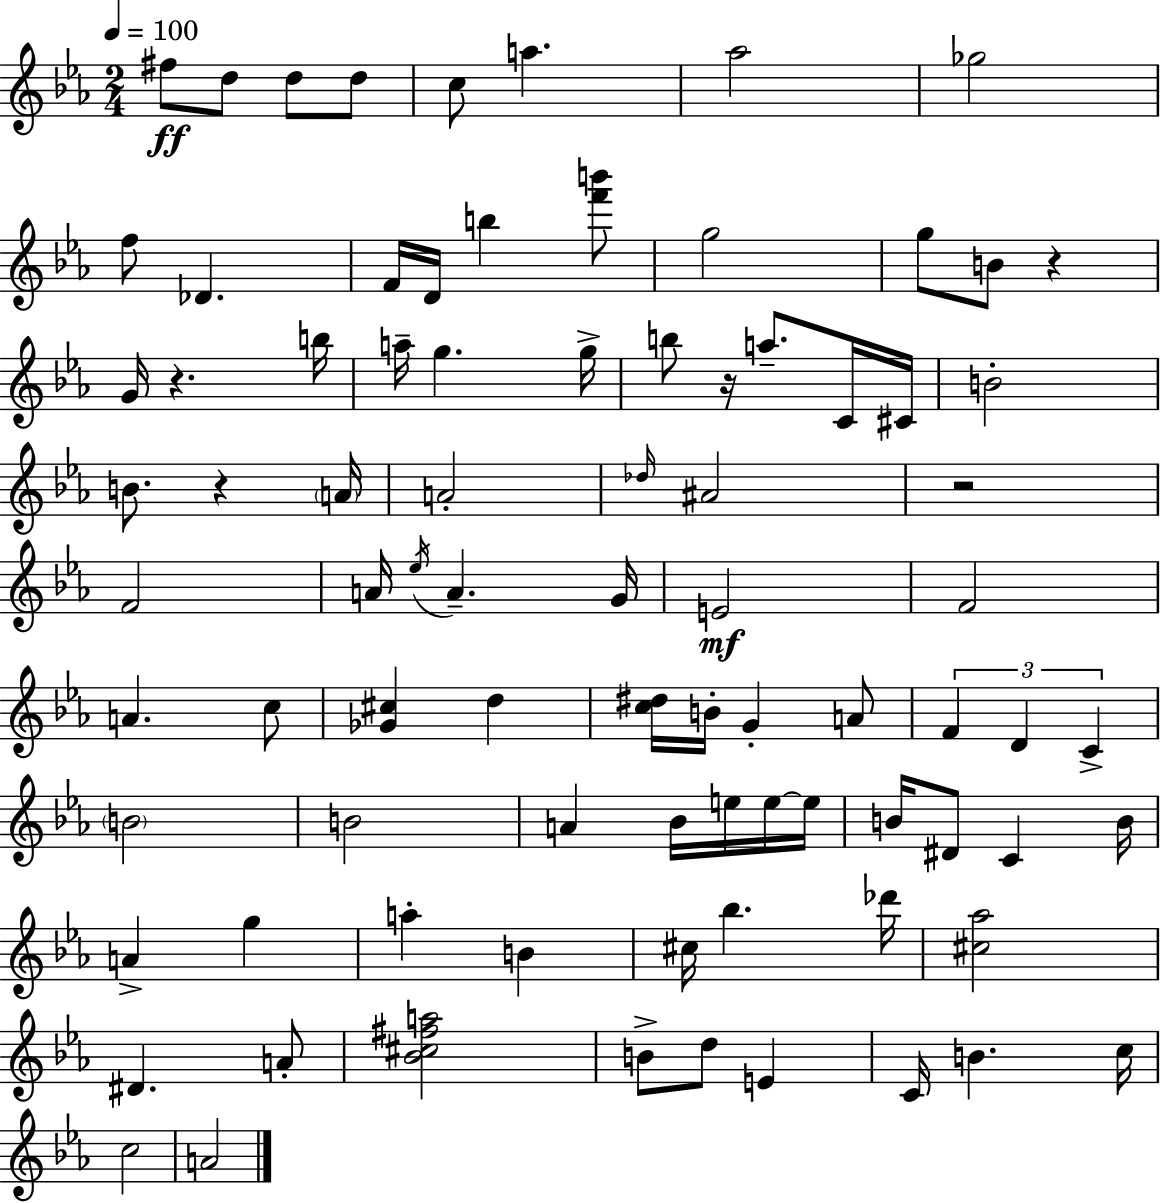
F#5/e D5/e D5/e D5/e C5/e A5/q. Ab5/h Gb5/h F5/e Db4/q. F4/s D4/s B5/q [F6,B6]/e G5/h G5/e B4/e R/q G4/s R/q. B5/s A5/s G5/q. G5/s B5/e R/s A5/e. C4/s C#4/s B4/h B4/e. R/q A4/s A4/h {Db5/s} A#4/h R/h F4/h A4/s {Eb5/s} A4/q. G4/s E4/h F4/h A4/q. C5/e [Gb4,C#5]/q D5/q [C5,D#5]/s B4/s G4/q A4/e 3(F4/q D4/q C4/q) B4/h B4/h A4/q Bb4/s E5/s E5/s E5/s B4/s D#4/e C4/q B4/s A4/q G5/q A5/q B4/q C#5/s Bb5/q. Db6/s [C#5,Ab5]/h D#4/q. A4/e [Bb4,C#5,F#5,A5]/h B4/e D5/e E4/q C4/s B4/q. C5/s C5/h A4/h